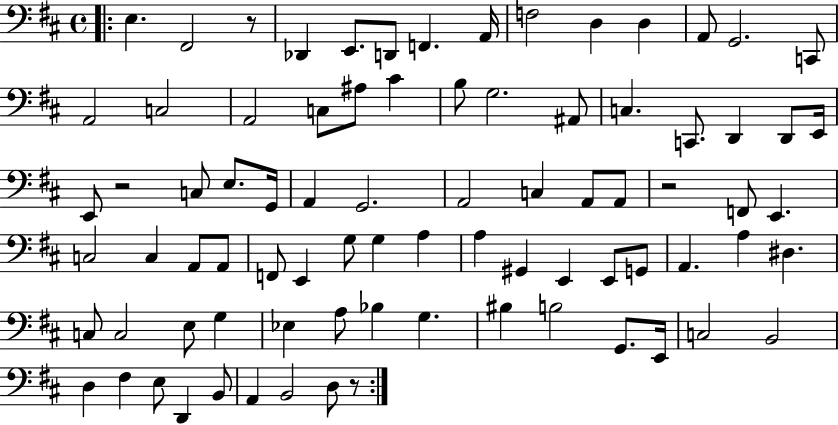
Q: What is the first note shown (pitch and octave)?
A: E3